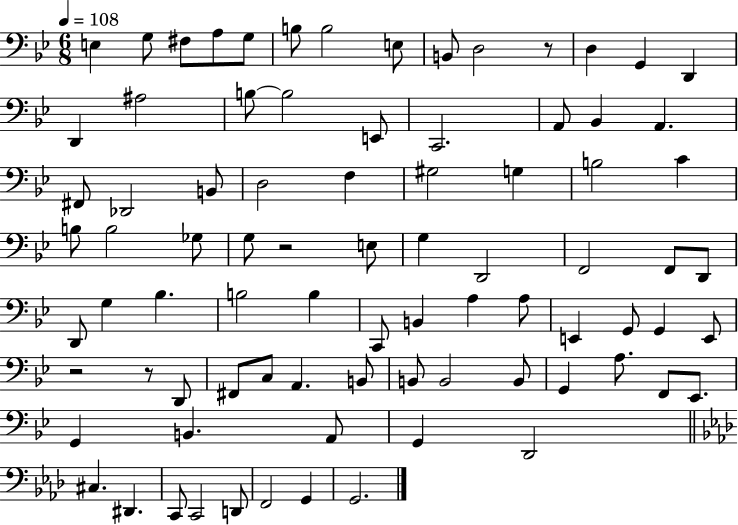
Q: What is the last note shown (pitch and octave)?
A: G2